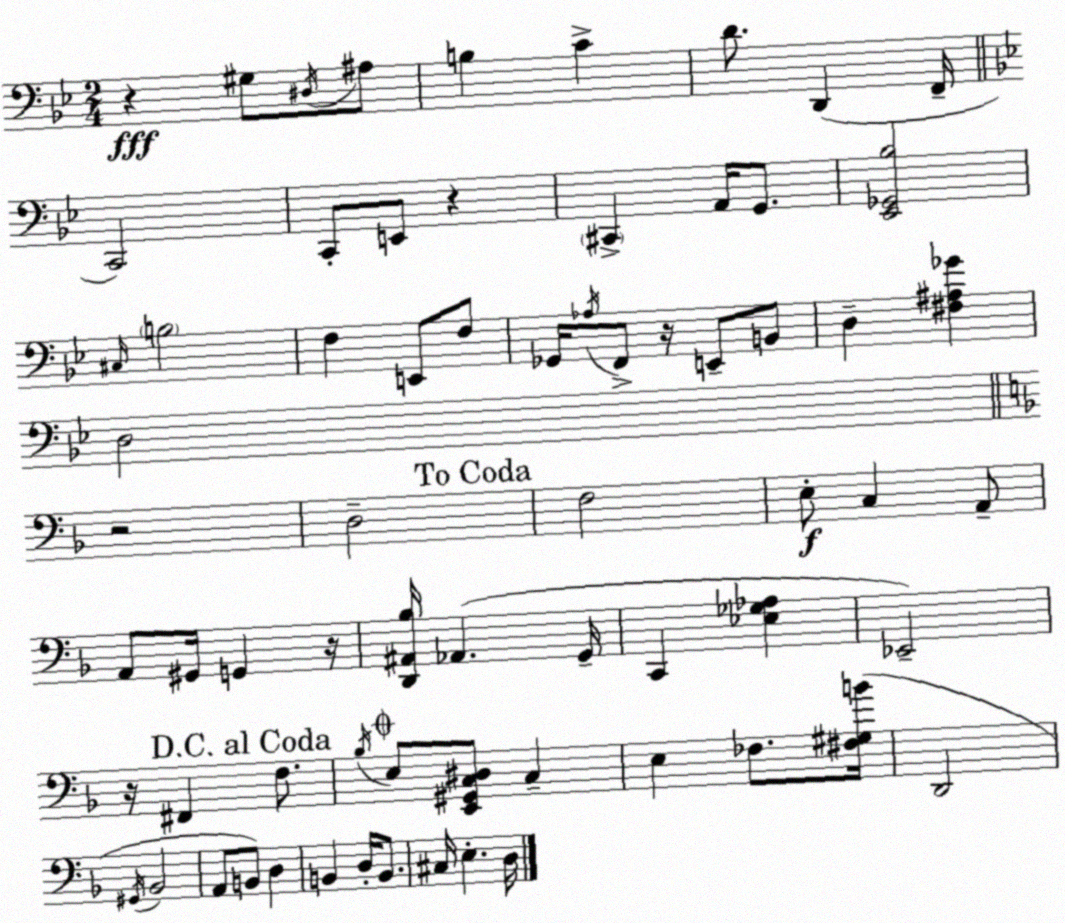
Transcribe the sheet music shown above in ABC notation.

X:1
T:
M:2/4
L:1/8
K:Bb clef=bass
!fff!z2 ^G, {/^D,/2} ^A, | =B,2 !accent!C2 | D3/2 (D,,2 !tenuto!F,,/2 ||
K:Bb clef=bass
C,,4) | .C,, =E,, z2 | !accent!^C,,2 A,,/2 G,,3/2 | [E,,_G,,B,]4 |
{^C,/2} =B,4 | F,2 =E,, F, | _G,,/2 {/_A,/2} !accent!F,, z/2 !tenuto!=E,, =B,, | !tenuto!D,2 [^F,^A,_G]2 |
D,4 ||
K:F clef=bass
z4 | !tenuto!D,4 "^To Coda"| F,4 | !f!.E, C,2 !tenuto!A,, |
A,, ^G,,/2 =G,,2 z/2 | [D,,^A,,B,]/2 (_A,,3 !tenuto!G,,/2 | C,,2 [_E,_G,_A,]2 | !tenuto!_E,,4) |
z/2 ^F,,2 =F,3/2 "^D.C. al Coda"| {/B,/2} !coda!E, [E,,^G,,C,^D,] !tenuto!C,2 | E,2 _F,3/2 ([^F,^G,=B]/2 | D,,4 |
{/^G,,/2} B,,4 | A,, =B,,) D,2 | =B,,2 .D,/2 =B,,3/2 | ^C,/2 .E,3 D,/2 |]